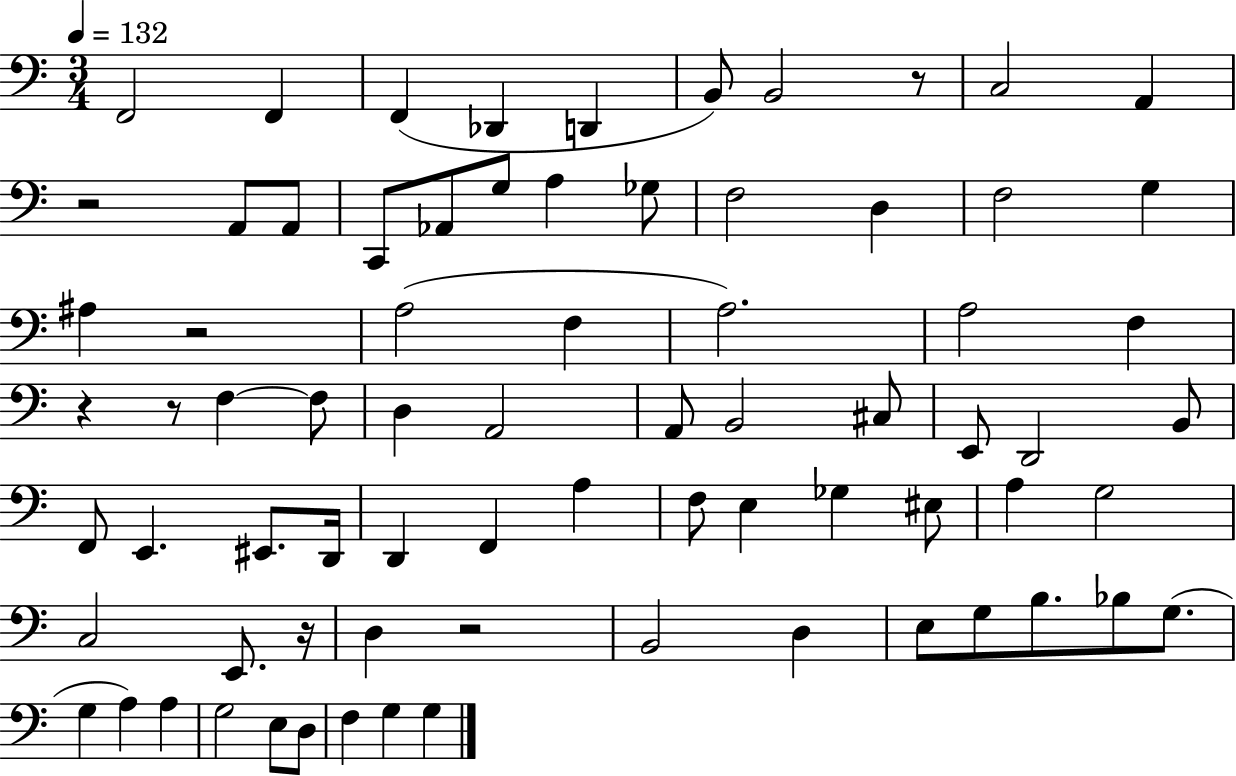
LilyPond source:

{
  \clef bass
  \numericTimeSignature
  \time 3/4
  \key c \major
  \tempo 4 = 132
  f,2 f,4 | f,4( des,4 d,4 | b,8) b,2 r8 | c2 a,4 | \break r2 a,8 a,8 | c,8 aes,8 g8 a4 ges8 | f2 d4 | f2 g4 | \break ais4 r2 | a2( f4 | a2.) | a2 f4 | \break r4 r8 f4~ f8 | d4 a,2 | a,8 b,2 cis8 | e,8 d,2 b,8 | \break f,8 e,4. eis,8. d,16 | d,4 f,4 a4 | f8 e4 ges4 eis8 | a4 g2 | \break c2 e,8. r16 | d4 r2 | b,2 d4 | e8 g8 b8. bes8 g8.( | \break g4 a4) a4 | g2 e8 d8 | f4 g4 g4 | \bar "|."
}